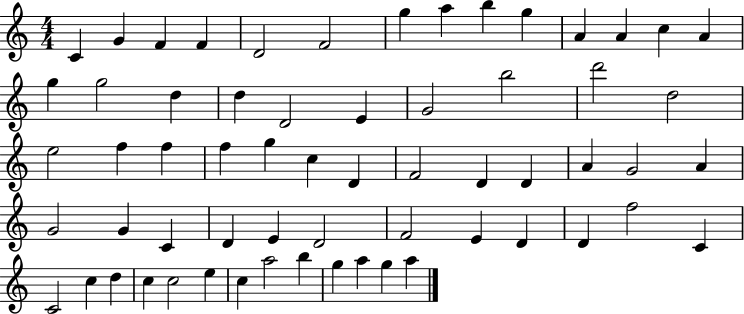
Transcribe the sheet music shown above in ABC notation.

X:1
T:
M:4/4
L:1/8
K:C
C2 G2 F2 F2 | D4 F4 | g2 a2 b2 g2 | A2 A2 c2 A2 |
g2 g4 d2 | d2 D4 E2 | G4 b4 | d'4 d4 |
e4 f2 f2 | f2 g2 c2 D2 | F4 D2 D2 | A2 G4 A2 |
G4 G2 C2 | D2 E2 D4 | F4 E2 D2 | D2 f4 C2 |
C4 c2 d2 | c2 c4 e2 | c2 a4 b2 | g2 a2 g2 a2 |]